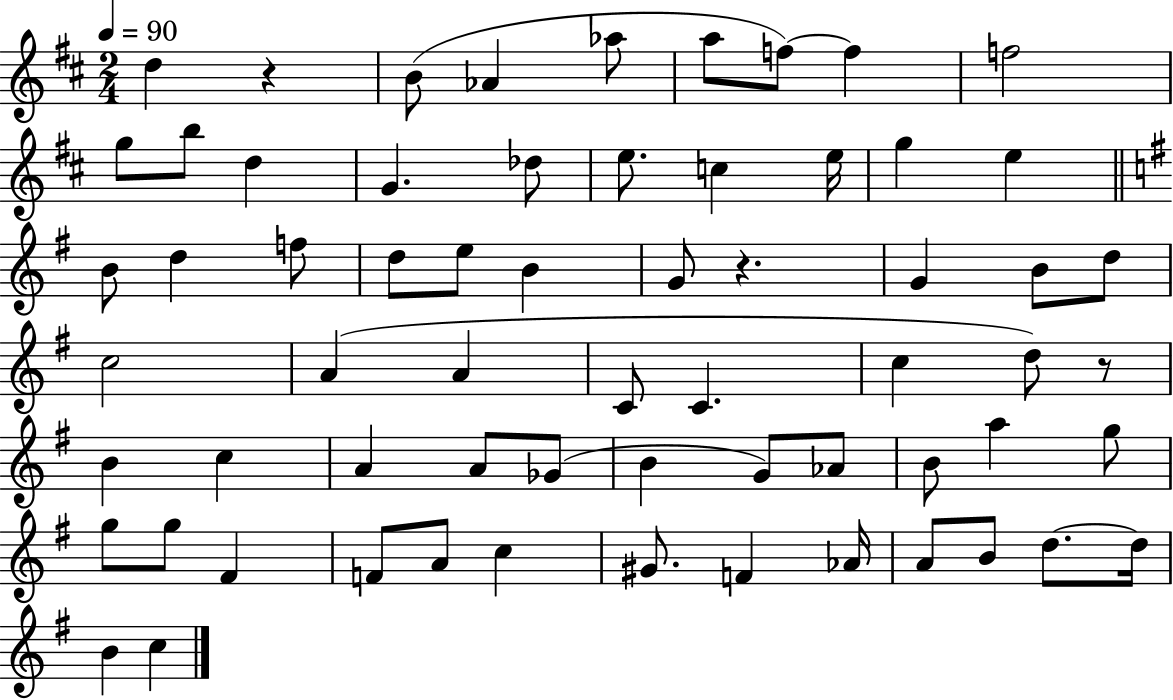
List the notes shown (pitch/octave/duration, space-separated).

D5/q R/q B4/e Ab4/q Ab5/e A5/e F5/e F5/q F5/h G5/e B5/e D5/q G4/q. Db5/e E5/e. C5/q E5/s G5/q E5/q B4/e D5/q F5/e D5/e E5/e B4/q G4/e R/q. G4/q B4/e D5/e C5/h A4/q A4/q C4/e C4/q. C5/q D5/e R/e B4/q C5/q A4/q A4/e Gb4/e B4/q G4/e Ab4/e B4/e A5/q G5/e G5/e G5/e F#4/q F4/e A4/e C5/q G#4/e. F4/q Ab4/s A4/e B4/e D5/e. D5/s B4/q C5/q